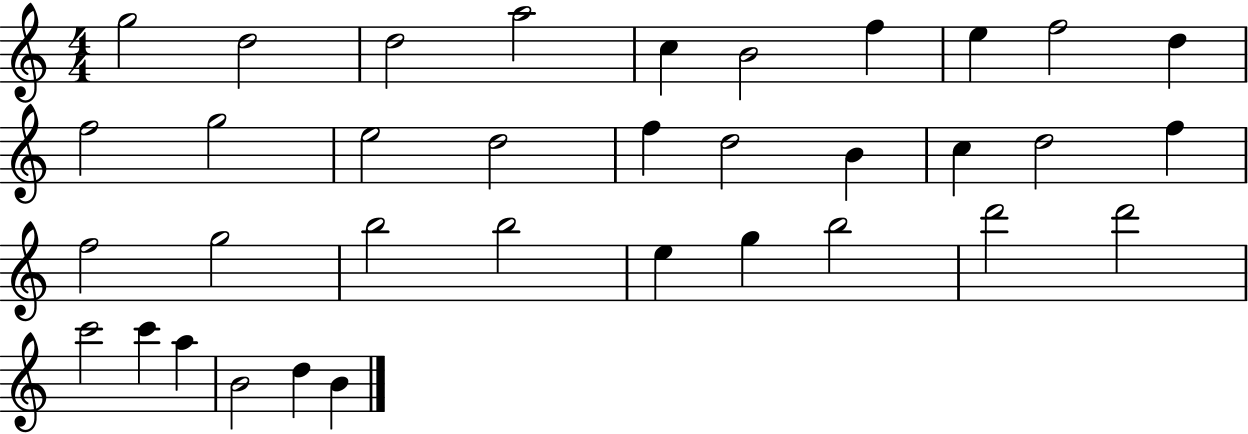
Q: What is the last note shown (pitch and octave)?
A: B4